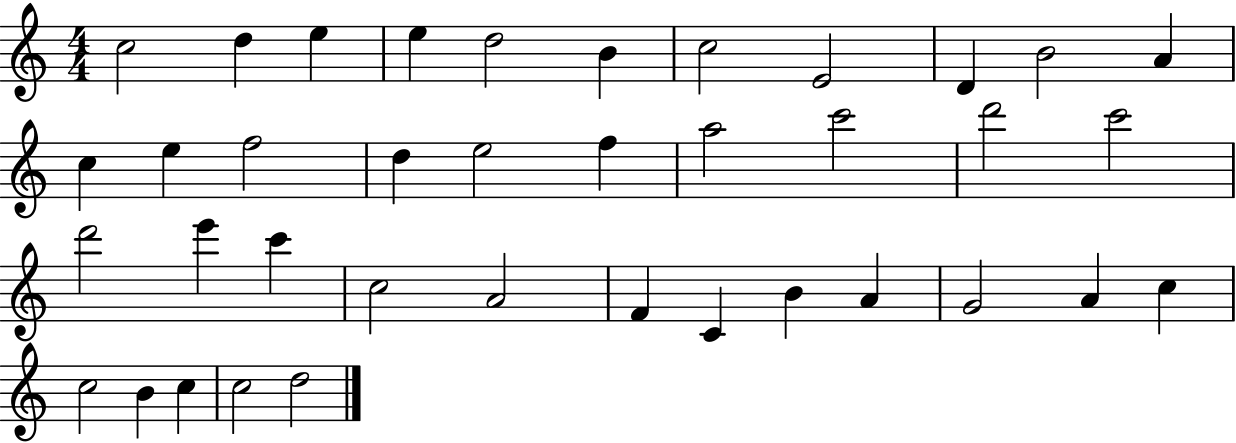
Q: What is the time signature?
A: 4/4